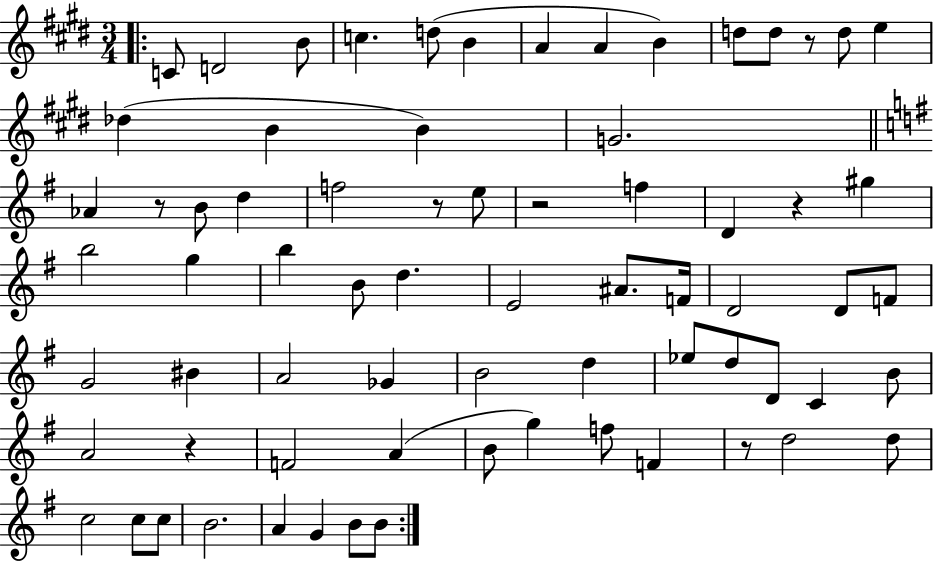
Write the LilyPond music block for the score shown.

{
  \clef treble
  \numericTimeSignature
  \time 3/4
  \key e \major
  \repeat volta 2 { \bar ".|:" c'8 d'2 b'8 | c''4. d''8( b'4 | a'4 a'4 b'4) | d''8 d''8 r8 d''8 e''4 | \break des''4( b'4 b'4) | g'2. | \bar "||" \break \key g \major aes'4 r8 b'8 d''4 | f''2 r8 e''8 | r2 f''4 | d'4 r4 gis''4 | \break b''2 g''4 | b''4 b'8 d''4. | e'2 ais'8. f'16 | d'2 d'8 f'8 | \break g'2 bis'4 | a'2 ges'4 | b'2 d''4 | ees''8 d''8 d'8 c'4 b'8 | \break a'2 r4 | f'2 a'4( | b'8 g''4) f''8 f'4 | r8 d''2 d''8 | \break c''2 c''8 c''8 | b'2. | a'4 g'4 b'8 b'8 | }
}